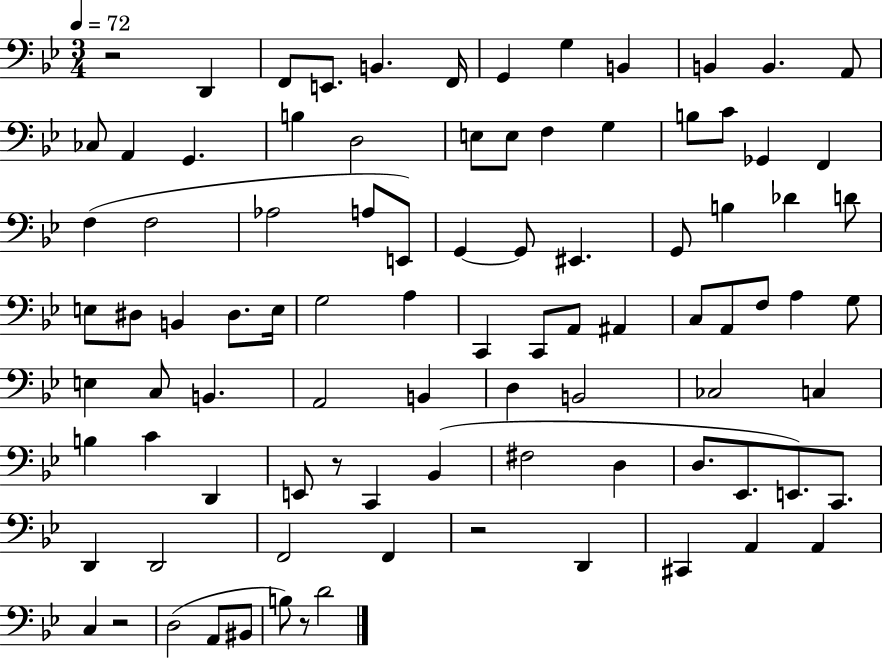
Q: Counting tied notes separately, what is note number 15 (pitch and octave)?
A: B3